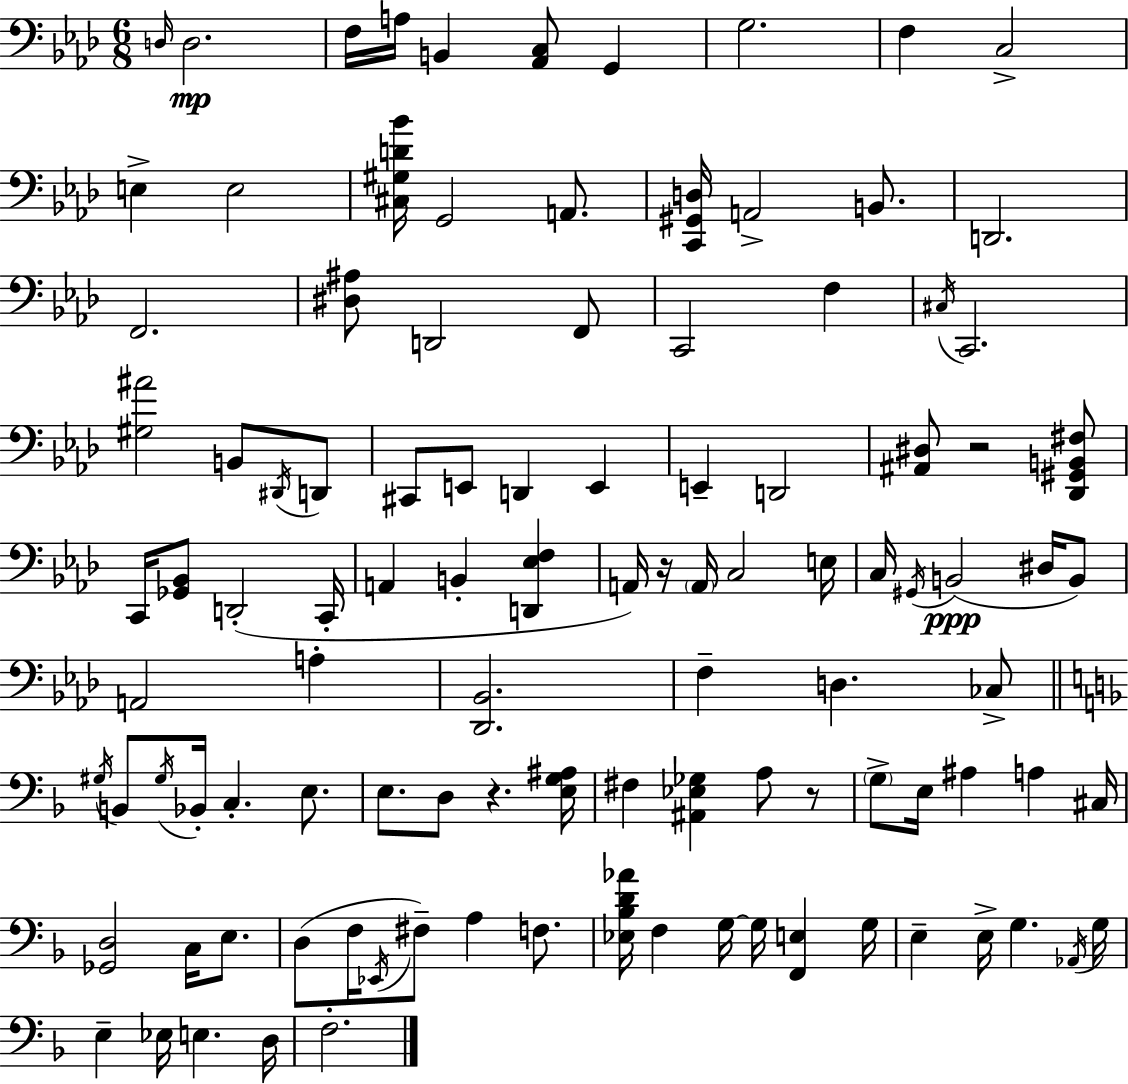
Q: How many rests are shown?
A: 4